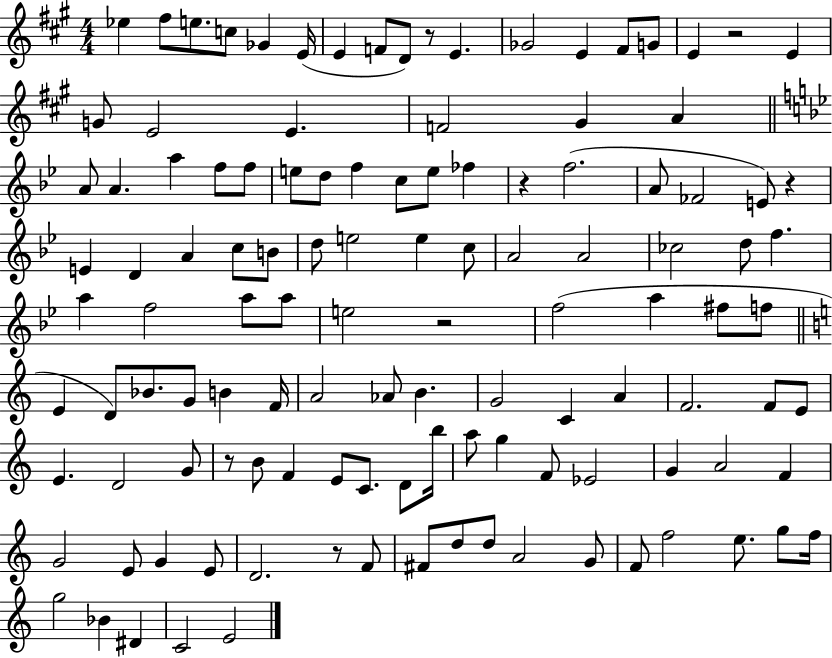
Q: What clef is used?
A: treble